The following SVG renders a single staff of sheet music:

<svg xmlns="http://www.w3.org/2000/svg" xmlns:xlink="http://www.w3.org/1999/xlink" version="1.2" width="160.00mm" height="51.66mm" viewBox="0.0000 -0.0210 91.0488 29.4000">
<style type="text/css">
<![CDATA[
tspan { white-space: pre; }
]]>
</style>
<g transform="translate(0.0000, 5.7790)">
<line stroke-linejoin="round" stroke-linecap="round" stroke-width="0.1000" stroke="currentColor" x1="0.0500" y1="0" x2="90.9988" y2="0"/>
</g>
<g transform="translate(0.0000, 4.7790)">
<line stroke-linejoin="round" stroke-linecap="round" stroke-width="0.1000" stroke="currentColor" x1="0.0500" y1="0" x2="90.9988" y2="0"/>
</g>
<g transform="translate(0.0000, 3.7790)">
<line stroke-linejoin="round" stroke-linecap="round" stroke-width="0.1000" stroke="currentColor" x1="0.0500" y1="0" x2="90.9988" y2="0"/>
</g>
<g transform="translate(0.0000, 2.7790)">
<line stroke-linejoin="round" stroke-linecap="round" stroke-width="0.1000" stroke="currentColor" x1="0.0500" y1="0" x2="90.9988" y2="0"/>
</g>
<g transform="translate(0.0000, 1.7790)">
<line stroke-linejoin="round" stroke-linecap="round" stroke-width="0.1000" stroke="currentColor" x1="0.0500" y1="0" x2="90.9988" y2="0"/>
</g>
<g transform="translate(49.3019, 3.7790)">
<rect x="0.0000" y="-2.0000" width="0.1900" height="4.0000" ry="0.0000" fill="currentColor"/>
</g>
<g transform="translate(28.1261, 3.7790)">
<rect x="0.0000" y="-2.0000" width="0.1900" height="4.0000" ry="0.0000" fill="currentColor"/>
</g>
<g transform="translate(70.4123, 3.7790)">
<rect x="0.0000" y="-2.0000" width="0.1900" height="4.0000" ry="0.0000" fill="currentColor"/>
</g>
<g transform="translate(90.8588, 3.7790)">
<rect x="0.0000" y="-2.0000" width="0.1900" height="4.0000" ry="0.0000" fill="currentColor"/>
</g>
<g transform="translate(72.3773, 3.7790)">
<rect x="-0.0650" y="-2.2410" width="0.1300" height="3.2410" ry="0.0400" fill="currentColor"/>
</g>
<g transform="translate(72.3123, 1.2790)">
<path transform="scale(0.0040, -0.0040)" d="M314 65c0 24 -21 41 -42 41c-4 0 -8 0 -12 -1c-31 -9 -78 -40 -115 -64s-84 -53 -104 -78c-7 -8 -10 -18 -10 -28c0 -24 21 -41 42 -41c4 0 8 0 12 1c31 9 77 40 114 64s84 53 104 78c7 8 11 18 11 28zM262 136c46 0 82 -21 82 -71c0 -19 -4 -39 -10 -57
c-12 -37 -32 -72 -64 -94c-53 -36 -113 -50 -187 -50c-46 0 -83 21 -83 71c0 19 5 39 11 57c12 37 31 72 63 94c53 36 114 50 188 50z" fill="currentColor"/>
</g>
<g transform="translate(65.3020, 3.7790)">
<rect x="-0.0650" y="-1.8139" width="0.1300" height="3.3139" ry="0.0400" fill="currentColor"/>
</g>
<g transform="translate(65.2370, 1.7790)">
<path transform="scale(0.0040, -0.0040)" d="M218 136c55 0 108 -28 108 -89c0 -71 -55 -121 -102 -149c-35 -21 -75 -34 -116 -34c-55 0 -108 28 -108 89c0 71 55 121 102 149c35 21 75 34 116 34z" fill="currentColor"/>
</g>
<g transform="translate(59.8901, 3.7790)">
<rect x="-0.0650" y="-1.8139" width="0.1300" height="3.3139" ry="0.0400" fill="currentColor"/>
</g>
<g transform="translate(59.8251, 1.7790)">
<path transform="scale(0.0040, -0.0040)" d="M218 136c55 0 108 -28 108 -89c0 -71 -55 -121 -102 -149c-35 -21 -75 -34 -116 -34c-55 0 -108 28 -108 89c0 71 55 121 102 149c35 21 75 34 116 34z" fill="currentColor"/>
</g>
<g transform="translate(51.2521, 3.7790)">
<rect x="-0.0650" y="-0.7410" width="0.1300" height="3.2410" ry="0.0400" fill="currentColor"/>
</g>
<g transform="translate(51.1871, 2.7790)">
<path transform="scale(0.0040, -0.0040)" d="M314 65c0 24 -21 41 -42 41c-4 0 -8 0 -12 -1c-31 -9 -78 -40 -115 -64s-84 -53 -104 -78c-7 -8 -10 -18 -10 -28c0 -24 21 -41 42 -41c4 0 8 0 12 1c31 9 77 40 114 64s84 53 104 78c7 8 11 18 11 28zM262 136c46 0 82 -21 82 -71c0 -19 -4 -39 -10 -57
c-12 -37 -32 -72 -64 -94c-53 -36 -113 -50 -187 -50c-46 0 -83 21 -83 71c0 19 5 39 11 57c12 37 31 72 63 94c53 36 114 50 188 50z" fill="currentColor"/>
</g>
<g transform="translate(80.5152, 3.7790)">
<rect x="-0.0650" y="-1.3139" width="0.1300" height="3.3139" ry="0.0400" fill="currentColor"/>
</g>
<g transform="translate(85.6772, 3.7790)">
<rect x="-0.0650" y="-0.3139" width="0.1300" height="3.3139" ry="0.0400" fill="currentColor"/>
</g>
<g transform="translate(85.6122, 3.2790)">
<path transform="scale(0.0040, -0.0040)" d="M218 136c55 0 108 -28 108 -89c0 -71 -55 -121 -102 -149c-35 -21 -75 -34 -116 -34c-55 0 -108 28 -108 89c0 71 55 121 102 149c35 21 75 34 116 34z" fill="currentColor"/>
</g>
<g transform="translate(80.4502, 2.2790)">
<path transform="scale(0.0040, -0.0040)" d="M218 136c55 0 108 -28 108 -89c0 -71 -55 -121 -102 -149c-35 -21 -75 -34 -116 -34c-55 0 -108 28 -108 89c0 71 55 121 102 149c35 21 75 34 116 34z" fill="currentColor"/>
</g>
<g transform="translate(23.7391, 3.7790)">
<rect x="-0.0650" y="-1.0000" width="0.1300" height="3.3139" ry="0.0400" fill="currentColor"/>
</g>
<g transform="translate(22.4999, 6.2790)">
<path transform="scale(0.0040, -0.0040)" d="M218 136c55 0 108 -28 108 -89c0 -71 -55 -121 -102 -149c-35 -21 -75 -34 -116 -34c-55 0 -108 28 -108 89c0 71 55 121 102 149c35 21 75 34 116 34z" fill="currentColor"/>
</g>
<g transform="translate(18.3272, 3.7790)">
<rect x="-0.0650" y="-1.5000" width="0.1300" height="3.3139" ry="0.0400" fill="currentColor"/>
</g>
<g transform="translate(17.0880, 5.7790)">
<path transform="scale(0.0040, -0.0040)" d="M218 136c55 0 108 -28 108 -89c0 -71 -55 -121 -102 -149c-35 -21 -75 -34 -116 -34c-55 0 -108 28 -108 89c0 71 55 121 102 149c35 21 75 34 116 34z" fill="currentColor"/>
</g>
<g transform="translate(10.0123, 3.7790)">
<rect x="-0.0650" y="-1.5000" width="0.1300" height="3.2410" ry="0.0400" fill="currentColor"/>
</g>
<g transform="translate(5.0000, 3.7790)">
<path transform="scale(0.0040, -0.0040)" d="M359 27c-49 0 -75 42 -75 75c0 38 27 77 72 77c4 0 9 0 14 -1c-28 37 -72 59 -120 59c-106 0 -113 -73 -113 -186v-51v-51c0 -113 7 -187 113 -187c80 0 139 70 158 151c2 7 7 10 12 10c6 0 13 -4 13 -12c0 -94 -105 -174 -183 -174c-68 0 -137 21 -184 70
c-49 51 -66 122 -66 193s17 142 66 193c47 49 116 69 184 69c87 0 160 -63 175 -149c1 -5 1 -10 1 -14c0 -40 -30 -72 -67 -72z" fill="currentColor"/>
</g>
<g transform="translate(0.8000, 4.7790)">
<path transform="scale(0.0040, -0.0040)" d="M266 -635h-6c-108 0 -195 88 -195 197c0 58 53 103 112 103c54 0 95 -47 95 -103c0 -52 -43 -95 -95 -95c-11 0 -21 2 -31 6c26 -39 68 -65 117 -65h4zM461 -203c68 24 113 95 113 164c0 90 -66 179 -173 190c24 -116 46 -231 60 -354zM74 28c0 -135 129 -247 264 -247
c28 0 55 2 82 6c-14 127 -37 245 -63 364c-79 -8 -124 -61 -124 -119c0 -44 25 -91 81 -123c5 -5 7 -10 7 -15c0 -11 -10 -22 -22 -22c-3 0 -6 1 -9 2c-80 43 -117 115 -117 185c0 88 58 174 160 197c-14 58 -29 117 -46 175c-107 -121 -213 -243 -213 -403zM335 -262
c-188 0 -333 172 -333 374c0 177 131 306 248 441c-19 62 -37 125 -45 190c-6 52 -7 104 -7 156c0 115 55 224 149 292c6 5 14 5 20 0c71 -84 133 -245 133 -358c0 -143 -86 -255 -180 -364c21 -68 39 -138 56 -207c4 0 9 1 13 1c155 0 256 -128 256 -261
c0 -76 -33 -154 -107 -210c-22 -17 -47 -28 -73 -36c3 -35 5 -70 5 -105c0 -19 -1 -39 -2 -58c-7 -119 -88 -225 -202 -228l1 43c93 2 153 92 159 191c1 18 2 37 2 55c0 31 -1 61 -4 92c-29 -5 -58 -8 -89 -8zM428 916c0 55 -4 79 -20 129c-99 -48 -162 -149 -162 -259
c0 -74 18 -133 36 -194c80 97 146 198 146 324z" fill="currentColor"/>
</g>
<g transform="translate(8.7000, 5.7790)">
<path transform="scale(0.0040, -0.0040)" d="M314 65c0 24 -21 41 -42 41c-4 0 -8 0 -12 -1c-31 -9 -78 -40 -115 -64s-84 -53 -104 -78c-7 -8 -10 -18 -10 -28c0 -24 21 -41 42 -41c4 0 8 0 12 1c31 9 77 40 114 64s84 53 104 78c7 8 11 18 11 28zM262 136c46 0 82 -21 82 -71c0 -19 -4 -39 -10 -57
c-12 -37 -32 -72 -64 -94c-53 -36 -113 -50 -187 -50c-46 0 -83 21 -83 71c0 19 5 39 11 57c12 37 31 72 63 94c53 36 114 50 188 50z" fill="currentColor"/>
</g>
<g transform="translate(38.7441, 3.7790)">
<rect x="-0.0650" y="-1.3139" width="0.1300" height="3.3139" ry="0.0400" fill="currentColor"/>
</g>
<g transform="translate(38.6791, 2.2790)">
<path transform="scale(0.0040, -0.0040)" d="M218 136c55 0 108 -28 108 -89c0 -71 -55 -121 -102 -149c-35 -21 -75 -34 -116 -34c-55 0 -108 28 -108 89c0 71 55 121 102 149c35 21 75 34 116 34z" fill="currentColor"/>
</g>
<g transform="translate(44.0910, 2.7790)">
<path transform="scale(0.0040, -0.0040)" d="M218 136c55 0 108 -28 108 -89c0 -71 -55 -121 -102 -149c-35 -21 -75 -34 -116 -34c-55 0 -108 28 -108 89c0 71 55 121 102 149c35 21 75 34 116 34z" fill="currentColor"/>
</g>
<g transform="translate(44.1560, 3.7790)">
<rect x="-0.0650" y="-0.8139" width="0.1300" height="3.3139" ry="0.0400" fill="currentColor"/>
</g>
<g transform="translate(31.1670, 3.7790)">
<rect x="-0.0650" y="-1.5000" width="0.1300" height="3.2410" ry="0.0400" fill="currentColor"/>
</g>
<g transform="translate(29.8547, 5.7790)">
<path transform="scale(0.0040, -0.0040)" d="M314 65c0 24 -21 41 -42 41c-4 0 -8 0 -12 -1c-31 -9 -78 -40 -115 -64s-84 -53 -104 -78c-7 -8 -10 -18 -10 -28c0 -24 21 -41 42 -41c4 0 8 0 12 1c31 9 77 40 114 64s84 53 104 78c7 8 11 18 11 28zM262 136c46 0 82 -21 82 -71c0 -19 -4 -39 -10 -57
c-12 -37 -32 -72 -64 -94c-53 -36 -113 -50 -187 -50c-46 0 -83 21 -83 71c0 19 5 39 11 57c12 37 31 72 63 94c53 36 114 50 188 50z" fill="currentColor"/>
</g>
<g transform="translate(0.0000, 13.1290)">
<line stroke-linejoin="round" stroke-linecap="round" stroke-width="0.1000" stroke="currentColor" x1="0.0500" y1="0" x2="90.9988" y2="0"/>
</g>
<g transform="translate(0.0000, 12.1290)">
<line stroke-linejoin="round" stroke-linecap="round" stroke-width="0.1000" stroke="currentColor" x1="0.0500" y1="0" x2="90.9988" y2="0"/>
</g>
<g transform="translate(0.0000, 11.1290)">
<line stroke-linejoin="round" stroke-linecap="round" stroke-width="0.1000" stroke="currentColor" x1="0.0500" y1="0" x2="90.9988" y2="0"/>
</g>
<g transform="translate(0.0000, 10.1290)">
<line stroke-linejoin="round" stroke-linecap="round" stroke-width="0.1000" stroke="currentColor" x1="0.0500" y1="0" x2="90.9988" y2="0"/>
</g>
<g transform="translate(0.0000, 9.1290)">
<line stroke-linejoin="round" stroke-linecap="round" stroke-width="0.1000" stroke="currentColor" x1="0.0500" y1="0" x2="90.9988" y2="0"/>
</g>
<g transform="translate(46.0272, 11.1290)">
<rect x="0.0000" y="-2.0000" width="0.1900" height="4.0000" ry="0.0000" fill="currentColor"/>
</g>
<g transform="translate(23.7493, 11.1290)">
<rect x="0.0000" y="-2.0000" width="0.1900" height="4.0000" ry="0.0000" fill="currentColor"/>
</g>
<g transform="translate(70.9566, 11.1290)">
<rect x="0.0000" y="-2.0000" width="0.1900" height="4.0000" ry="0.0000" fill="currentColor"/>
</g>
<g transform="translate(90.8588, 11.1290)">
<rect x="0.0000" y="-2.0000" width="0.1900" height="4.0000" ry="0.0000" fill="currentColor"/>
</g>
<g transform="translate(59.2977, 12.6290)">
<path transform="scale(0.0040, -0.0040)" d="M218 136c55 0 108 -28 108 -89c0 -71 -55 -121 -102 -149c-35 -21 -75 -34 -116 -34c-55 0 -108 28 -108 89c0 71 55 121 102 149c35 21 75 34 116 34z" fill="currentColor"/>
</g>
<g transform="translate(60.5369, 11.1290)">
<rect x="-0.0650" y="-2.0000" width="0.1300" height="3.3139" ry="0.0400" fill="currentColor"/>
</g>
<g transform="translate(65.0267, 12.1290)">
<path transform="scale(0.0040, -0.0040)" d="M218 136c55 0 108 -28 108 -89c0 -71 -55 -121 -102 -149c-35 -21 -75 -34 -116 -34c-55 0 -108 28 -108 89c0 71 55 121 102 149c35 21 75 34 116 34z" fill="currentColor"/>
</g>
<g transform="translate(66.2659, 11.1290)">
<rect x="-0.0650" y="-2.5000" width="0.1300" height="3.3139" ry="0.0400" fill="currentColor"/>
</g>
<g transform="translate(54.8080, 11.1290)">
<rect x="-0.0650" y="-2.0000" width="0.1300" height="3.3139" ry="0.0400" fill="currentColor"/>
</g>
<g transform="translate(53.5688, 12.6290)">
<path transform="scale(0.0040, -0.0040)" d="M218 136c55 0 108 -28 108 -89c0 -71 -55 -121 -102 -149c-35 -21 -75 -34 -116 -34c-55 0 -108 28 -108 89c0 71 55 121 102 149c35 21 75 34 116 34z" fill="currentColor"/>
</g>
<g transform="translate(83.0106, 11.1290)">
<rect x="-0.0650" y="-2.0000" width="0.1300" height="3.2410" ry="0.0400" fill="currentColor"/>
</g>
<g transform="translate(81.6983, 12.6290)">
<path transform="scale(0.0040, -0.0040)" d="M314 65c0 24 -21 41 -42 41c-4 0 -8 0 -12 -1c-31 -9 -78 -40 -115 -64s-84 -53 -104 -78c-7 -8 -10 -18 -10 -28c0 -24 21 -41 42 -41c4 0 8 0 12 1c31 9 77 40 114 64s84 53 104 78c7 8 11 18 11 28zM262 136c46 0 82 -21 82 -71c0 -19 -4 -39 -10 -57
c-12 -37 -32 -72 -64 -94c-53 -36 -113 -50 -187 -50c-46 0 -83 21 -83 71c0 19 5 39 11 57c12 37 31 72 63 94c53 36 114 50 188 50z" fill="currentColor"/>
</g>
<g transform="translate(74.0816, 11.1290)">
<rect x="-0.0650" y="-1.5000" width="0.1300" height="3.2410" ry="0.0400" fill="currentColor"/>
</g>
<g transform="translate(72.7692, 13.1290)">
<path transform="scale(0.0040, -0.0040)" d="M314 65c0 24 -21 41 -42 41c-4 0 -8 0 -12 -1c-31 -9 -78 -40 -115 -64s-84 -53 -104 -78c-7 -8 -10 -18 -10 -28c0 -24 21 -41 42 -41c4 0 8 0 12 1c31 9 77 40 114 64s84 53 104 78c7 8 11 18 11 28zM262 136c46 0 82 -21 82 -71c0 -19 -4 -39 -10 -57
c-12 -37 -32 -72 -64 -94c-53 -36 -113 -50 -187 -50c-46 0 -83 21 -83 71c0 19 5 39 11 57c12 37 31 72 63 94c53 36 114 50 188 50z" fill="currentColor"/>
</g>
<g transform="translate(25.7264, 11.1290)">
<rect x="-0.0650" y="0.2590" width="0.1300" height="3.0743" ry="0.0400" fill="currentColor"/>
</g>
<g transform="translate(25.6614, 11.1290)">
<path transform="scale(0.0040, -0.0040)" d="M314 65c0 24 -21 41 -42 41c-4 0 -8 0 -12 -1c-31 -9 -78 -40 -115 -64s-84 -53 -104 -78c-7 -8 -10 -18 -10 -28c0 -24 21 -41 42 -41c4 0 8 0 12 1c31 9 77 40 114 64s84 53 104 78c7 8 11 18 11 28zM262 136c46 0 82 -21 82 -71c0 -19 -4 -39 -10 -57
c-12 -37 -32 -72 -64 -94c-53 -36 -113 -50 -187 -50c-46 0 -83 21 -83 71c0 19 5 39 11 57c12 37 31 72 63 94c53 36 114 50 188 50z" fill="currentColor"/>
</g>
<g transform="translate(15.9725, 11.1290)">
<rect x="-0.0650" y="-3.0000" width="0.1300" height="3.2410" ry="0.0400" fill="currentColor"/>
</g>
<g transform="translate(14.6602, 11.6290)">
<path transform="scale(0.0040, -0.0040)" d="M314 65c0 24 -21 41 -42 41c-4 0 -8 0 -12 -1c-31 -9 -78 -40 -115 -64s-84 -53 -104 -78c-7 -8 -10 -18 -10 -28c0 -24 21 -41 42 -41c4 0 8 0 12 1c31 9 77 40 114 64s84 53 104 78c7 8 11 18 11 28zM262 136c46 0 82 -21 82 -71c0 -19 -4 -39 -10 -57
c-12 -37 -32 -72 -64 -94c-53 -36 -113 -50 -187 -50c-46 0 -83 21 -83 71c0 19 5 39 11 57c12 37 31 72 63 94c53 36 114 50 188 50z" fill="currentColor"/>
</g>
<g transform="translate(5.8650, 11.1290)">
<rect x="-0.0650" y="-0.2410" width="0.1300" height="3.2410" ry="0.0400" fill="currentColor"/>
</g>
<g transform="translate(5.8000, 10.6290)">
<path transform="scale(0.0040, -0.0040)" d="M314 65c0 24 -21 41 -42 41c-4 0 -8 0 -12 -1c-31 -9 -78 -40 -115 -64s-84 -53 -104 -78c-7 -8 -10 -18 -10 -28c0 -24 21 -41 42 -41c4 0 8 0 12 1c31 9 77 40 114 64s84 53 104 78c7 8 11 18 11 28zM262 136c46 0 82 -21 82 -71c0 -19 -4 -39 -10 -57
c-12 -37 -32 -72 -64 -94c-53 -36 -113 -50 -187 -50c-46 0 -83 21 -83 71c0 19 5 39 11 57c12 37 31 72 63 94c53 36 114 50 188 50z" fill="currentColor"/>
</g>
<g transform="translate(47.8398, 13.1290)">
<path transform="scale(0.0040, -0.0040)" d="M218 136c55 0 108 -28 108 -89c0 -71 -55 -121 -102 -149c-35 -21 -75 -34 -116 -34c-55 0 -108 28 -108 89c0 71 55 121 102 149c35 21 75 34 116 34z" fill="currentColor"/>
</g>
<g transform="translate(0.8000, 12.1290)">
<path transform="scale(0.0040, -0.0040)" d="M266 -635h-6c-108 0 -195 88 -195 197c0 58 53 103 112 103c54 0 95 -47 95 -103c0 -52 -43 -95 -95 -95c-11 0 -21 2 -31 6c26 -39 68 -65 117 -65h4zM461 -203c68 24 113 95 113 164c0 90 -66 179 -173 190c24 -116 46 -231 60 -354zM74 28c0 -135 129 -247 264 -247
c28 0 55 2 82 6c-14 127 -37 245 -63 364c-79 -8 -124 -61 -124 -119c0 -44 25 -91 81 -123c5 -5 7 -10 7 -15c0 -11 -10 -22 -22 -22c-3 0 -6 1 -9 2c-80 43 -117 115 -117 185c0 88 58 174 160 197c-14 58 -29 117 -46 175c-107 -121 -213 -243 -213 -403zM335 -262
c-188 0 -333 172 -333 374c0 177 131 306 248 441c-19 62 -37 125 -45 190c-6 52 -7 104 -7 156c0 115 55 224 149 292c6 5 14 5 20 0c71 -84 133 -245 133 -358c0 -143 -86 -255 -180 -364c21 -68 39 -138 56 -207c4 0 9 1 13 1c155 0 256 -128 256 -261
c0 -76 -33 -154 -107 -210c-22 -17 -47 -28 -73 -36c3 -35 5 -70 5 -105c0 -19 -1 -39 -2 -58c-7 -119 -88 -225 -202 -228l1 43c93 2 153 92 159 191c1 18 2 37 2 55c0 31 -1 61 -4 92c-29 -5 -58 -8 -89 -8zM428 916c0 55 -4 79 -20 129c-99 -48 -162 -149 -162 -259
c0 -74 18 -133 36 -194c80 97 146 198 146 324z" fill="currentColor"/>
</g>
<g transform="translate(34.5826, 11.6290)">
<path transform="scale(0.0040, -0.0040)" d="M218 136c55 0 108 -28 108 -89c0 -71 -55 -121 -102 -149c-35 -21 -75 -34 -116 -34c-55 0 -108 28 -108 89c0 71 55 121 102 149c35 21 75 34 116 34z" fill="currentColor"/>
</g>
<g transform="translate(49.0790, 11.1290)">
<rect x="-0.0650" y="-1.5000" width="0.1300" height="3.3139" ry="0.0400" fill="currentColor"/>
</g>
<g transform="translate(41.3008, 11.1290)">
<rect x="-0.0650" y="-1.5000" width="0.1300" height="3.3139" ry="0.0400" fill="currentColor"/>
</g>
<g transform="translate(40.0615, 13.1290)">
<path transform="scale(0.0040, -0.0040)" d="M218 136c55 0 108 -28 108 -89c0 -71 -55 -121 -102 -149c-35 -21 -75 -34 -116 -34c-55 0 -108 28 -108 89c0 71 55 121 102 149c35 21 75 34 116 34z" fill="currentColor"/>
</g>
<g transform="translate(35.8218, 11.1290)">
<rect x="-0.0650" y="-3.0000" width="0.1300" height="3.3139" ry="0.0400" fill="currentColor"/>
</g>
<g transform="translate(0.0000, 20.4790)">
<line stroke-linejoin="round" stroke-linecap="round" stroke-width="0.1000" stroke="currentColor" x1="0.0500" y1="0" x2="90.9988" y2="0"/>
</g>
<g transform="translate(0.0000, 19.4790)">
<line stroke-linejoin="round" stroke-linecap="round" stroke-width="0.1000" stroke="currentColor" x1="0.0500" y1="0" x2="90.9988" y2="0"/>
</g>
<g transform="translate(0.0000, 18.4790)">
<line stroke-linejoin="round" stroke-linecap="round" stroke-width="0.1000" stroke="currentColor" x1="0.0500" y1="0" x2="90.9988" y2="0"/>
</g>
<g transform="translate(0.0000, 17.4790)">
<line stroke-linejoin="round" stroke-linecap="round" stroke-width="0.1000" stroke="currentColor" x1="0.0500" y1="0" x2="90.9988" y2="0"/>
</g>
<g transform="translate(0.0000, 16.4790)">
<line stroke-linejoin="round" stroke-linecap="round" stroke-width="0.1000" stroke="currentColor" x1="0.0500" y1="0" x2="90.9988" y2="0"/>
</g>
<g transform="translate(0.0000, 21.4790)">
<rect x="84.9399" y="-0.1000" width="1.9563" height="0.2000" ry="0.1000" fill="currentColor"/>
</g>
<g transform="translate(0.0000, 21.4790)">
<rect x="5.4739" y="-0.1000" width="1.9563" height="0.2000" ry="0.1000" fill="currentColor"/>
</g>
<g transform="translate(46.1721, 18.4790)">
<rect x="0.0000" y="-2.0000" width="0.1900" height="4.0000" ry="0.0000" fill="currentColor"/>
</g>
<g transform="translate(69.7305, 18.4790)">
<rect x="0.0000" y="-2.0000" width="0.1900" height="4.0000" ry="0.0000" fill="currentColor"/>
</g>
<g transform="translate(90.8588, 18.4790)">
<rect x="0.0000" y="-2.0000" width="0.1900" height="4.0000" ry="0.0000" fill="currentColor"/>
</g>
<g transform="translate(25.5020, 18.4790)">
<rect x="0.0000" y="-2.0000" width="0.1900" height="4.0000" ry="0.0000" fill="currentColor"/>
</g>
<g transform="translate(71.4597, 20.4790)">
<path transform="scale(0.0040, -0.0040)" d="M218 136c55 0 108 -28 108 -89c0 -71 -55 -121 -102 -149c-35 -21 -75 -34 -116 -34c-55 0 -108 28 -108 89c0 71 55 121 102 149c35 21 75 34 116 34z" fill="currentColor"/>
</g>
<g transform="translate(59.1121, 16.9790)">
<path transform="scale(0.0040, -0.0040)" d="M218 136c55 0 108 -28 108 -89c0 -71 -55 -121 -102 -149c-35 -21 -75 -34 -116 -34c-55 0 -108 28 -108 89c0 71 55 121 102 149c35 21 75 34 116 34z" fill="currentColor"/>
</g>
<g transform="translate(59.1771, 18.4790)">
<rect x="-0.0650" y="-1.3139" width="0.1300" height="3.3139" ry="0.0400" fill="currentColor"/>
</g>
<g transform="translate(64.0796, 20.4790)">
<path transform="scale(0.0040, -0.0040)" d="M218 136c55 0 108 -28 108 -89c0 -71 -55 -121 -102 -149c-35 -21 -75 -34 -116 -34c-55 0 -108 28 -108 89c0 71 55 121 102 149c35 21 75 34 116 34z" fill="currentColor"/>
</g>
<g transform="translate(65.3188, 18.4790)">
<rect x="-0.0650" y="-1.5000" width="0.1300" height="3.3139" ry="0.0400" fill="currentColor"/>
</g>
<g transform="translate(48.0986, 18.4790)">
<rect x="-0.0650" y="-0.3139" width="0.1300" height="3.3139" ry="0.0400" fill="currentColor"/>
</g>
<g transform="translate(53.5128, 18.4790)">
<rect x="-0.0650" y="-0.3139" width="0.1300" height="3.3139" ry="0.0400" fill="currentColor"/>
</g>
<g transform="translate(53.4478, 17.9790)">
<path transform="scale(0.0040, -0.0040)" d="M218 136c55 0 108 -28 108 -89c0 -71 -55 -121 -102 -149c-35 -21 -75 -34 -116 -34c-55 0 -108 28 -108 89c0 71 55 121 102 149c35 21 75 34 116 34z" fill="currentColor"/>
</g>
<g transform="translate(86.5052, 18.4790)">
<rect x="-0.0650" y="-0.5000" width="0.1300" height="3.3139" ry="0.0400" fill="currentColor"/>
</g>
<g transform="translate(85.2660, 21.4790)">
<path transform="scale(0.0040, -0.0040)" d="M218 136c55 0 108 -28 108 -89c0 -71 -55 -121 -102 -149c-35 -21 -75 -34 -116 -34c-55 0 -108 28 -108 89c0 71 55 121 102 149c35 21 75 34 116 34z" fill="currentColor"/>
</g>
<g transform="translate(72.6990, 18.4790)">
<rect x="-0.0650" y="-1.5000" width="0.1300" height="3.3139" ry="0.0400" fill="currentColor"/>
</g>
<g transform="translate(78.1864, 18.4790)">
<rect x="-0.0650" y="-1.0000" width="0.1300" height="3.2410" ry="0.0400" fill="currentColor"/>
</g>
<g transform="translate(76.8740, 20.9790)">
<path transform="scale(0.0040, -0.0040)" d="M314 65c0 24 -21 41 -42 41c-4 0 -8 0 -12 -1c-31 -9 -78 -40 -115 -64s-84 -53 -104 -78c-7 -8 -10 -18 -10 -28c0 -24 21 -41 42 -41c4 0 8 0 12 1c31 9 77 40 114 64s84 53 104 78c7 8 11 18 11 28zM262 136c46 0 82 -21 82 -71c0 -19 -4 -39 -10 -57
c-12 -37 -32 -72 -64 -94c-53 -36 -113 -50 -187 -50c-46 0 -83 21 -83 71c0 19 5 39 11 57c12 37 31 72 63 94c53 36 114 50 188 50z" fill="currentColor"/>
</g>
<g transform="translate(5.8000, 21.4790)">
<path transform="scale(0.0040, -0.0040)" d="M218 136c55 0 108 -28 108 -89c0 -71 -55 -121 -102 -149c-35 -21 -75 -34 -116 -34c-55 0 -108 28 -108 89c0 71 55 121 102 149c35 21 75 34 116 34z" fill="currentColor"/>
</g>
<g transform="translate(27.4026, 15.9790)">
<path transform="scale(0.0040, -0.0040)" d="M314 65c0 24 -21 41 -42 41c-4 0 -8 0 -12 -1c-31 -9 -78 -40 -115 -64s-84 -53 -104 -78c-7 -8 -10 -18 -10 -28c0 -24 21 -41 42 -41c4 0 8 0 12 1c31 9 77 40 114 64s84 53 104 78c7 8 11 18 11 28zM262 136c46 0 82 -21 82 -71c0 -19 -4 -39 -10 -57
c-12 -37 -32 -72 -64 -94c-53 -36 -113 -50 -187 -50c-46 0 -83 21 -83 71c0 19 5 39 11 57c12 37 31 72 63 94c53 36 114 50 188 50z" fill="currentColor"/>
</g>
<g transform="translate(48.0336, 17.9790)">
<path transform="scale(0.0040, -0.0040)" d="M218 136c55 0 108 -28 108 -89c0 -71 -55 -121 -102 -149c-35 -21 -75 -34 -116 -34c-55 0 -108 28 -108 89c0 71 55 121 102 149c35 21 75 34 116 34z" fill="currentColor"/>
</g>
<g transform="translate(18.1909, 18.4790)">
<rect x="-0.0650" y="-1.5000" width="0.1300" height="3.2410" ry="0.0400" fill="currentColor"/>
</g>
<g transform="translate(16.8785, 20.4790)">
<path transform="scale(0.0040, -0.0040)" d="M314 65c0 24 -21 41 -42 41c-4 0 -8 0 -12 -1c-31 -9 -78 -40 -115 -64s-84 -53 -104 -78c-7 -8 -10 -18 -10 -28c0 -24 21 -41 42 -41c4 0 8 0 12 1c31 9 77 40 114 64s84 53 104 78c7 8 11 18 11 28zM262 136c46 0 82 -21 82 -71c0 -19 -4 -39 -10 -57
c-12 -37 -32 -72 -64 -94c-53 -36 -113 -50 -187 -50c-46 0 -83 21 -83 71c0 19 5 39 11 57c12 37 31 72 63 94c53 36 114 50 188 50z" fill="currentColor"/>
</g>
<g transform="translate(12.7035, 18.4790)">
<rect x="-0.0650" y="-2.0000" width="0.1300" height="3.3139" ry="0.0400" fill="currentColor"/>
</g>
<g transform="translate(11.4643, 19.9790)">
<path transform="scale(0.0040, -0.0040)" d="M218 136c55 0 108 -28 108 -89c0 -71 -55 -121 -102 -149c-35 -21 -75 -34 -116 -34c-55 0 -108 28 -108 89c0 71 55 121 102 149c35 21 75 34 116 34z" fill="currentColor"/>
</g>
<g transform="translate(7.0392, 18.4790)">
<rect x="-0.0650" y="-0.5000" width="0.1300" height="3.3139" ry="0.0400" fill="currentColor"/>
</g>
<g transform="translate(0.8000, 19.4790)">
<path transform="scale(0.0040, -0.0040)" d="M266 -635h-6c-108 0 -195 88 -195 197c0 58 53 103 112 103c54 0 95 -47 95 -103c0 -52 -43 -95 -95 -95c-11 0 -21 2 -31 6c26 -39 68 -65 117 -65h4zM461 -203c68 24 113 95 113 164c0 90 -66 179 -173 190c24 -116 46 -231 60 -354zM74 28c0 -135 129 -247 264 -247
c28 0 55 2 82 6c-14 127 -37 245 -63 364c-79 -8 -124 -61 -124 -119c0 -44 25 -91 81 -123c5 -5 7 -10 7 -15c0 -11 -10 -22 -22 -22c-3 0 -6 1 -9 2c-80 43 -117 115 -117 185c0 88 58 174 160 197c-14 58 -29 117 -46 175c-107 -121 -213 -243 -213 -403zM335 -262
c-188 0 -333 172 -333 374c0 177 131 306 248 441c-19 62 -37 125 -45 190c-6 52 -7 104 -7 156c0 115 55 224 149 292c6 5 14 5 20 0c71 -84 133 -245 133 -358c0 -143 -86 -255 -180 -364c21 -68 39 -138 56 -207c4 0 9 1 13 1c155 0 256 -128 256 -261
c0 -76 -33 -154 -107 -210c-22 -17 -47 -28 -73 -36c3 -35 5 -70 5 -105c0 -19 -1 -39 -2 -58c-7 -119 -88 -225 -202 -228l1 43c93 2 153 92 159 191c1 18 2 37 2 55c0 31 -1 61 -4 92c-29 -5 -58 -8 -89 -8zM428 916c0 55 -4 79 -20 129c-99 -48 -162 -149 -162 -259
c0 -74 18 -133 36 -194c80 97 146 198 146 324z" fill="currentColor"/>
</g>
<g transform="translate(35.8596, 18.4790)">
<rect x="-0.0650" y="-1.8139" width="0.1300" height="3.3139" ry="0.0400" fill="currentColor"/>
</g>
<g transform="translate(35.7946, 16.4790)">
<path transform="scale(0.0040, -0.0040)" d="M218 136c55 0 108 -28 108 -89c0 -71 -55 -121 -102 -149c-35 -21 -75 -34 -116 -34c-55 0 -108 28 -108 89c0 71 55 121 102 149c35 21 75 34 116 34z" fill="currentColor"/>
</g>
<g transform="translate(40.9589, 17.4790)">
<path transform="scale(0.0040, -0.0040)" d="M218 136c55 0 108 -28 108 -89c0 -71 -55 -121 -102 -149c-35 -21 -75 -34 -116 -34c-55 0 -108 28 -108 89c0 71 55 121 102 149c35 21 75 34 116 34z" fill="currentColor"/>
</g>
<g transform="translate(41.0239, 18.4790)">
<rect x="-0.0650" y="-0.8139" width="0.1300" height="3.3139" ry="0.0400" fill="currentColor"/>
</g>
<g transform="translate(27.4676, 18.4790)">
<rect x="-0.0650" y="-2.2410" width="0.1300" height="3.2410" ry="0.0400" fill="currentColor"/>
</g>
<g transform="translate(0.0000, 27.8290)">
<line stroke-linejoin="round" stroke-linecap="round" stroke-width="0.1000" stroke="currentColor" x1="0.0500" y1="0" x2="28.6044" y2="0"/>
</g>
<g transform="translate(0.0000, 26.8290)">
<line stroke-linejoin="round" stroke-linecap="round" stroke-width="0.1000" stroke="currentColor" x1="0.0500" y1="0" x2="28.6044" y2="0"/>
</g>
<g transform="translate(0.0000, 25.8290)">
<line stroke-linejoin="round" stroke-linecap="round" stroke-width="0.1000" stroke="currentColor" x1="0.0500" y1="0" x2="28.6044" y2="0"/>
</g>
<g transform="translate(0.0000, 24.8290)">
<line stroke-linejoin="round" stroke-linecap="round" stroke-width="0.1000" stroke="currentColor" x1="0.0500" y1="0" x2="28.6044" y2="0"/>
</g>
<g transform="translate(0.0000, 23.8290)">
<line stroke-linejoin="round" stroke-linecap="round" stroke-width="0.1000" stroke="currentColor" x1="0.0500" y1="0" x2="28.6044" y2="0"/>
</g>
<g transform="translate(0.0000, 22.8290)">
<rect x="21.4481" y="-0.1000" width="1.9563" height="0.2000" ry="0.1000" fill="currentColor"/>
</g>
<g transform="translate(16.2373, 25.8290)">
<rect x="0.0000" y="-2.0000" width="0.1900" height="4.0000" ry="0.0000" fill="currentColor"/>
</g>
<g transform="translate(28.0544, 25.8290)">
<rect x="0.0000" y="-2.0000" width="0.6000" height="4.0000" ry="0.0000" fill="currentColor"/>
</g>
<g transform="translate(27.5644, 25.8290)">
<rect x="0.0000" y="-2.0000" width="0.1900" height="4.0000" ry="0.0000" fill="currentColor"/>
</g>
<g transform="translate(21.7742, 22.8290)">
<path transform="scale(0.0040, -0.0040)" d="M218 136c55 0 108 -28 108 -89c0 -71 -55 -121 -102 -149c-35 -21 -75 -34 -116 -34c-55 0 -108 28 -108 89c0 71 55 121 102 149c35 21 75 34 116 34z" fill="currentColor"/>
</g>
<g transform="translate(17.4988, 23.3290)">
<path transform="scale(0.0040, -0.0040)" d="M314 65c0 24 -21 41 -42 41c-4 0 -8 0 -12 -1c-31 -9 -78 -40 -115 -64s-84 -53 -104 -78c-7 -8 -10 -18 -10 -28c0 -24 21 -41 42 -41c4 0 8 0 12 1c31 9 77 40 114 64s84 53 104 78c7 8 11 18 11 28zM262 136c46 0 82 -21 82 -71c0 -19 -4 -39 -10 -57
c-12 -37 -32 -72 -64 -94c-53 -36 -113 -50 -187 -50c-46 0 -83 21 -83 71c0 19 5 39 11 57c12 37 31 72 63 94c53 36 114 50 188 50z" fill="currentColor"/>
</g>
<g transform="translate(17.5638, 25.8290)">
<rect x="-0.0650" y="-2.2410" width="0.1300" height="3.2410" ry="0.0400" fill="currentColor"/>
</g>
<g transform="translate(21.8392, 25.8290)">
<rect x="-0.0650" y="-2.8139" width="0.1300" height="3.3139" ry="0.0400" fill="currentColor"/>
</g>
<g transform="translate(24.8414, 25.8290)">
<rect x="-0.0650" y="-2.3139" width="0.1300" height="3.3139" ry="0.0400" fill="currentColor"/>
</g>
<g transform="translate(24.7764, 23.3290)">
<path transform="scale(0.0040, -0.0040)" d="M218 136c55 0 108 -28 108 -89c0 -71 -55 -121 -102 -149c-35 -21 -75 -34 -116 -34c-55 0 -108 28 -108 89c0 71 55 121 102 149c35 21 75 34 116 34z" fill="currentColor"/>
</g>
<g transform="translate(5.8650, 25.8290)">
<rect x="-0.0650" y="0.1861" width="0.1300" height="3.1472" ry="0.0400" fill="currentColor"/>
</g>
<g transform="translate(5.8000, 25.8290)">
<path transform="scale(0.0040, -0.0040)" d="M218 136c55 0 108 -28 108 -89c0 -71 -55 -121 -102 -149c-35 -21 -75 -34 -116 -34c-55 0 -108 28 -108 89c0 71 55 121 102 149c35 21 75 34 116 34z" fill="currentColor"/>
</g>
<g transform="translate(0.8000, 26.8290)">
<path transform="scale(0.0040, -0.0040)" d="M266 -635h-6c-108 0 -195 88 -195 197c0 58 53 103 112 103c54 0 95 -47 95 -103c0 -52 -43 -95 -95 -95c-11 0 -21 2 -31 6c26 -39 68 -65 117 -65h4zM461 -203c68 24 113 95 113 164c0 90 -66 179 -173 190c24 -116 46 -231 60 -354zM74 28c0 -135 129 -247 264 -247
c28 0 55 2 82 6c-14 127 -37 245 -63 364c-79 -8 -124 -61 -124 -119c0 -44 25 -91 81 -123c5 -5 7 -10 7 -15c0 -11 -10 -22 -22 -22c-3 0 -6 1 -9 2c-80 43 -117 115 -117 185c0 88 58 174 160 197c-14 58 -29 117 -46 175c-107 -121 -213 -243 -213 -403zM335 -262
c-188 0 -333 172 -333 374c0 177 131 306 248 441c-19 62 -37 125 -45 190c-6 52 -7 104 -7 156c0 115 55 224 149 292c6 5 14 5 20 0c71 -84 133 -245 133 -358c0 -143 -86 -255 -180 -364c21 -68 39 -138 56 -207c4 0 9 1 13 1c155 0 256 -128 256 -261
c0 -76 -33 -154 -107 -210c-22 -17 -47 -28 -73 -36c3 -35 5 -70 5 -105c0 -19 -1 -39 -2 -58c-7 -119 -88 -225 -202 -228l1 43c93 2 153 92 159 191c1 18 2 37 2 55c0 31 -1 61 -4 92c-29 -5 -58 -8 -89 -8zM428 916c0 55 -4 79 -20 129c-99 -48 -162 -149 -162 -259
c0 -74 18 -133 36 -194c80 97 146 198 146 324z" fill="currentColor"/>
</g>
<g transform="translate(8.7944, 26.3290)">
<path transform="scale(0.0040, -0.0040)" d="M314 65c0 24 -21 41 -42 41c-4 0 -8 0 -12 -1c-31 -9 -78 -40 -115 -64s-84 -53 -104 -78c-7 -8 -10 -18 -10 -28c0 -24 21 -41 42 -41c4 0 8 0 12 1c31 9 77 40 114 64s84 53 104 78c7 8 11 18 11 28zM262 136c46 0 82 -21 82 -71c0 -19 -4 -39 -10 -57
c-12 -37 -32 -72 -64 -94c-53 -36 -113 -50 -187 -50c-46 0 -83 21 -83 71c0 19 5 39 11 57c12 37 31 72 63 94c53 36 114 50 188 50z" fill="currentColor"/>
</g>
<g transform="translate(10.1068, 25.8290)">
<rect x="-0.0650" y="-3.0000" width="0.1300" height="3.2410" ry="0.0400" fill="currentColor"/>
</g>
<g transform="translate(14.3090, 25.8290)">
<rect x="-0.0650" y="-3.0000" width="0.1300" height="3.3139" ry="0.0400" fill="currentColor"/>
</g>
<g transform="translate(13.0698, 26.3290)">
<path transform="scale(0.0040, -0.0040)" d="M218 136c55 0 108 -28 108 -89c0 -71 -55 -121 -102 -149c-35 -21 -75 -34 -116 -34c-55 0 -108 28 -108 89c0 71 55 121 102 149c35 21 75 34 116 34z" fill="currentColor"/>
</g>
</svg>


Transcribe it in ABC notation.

X:1
T:
M:C
L:1/8
K:C
E4 E2 D2 | E4 e2 d2 | d4 f2 f2 | g4 e2 c2 |
c4 A4 | B4 A2 E2 | E2 F2 F2 G2 | E4 F4 |
C2 F2 E4 | g4 f2 d2 | c2 c2 e2 E2 | E2 D4 C2 |
B2 A4 A2 | g4 a2 g2 |]